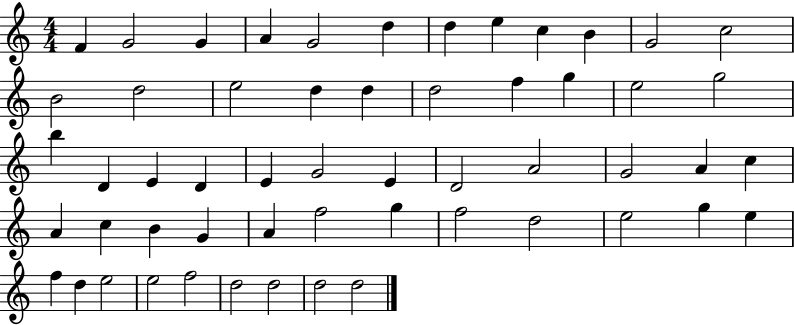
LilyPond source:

{
  \clef treble
  \numericTimeSignature
  \time 4/4
  \key c \major
  f'4 g'2 g'4 | a'4 g'2 d''4 | d''4 e''4 c''4 b'4 | g'2 c''2 | \break b'2 d''2 | e''2 d''4 d''4 | d''2 f''4 g''4 | e''2 g''2 | \break b''4 d'4 e'4 d'4 | e'4 g'2 e'4 | d'2 a'2 | g'2 a'4 c''4 | \break a'4 c''4 b'4 g'4 | a'4 f''2 g''4 | f''2 d''2 | e''2 g''4 e''4 | \break f''4 d''4 e''2 | e''2 f''2 | d''2 d''2 | d''2 d''2 | \break \bar "|."
}